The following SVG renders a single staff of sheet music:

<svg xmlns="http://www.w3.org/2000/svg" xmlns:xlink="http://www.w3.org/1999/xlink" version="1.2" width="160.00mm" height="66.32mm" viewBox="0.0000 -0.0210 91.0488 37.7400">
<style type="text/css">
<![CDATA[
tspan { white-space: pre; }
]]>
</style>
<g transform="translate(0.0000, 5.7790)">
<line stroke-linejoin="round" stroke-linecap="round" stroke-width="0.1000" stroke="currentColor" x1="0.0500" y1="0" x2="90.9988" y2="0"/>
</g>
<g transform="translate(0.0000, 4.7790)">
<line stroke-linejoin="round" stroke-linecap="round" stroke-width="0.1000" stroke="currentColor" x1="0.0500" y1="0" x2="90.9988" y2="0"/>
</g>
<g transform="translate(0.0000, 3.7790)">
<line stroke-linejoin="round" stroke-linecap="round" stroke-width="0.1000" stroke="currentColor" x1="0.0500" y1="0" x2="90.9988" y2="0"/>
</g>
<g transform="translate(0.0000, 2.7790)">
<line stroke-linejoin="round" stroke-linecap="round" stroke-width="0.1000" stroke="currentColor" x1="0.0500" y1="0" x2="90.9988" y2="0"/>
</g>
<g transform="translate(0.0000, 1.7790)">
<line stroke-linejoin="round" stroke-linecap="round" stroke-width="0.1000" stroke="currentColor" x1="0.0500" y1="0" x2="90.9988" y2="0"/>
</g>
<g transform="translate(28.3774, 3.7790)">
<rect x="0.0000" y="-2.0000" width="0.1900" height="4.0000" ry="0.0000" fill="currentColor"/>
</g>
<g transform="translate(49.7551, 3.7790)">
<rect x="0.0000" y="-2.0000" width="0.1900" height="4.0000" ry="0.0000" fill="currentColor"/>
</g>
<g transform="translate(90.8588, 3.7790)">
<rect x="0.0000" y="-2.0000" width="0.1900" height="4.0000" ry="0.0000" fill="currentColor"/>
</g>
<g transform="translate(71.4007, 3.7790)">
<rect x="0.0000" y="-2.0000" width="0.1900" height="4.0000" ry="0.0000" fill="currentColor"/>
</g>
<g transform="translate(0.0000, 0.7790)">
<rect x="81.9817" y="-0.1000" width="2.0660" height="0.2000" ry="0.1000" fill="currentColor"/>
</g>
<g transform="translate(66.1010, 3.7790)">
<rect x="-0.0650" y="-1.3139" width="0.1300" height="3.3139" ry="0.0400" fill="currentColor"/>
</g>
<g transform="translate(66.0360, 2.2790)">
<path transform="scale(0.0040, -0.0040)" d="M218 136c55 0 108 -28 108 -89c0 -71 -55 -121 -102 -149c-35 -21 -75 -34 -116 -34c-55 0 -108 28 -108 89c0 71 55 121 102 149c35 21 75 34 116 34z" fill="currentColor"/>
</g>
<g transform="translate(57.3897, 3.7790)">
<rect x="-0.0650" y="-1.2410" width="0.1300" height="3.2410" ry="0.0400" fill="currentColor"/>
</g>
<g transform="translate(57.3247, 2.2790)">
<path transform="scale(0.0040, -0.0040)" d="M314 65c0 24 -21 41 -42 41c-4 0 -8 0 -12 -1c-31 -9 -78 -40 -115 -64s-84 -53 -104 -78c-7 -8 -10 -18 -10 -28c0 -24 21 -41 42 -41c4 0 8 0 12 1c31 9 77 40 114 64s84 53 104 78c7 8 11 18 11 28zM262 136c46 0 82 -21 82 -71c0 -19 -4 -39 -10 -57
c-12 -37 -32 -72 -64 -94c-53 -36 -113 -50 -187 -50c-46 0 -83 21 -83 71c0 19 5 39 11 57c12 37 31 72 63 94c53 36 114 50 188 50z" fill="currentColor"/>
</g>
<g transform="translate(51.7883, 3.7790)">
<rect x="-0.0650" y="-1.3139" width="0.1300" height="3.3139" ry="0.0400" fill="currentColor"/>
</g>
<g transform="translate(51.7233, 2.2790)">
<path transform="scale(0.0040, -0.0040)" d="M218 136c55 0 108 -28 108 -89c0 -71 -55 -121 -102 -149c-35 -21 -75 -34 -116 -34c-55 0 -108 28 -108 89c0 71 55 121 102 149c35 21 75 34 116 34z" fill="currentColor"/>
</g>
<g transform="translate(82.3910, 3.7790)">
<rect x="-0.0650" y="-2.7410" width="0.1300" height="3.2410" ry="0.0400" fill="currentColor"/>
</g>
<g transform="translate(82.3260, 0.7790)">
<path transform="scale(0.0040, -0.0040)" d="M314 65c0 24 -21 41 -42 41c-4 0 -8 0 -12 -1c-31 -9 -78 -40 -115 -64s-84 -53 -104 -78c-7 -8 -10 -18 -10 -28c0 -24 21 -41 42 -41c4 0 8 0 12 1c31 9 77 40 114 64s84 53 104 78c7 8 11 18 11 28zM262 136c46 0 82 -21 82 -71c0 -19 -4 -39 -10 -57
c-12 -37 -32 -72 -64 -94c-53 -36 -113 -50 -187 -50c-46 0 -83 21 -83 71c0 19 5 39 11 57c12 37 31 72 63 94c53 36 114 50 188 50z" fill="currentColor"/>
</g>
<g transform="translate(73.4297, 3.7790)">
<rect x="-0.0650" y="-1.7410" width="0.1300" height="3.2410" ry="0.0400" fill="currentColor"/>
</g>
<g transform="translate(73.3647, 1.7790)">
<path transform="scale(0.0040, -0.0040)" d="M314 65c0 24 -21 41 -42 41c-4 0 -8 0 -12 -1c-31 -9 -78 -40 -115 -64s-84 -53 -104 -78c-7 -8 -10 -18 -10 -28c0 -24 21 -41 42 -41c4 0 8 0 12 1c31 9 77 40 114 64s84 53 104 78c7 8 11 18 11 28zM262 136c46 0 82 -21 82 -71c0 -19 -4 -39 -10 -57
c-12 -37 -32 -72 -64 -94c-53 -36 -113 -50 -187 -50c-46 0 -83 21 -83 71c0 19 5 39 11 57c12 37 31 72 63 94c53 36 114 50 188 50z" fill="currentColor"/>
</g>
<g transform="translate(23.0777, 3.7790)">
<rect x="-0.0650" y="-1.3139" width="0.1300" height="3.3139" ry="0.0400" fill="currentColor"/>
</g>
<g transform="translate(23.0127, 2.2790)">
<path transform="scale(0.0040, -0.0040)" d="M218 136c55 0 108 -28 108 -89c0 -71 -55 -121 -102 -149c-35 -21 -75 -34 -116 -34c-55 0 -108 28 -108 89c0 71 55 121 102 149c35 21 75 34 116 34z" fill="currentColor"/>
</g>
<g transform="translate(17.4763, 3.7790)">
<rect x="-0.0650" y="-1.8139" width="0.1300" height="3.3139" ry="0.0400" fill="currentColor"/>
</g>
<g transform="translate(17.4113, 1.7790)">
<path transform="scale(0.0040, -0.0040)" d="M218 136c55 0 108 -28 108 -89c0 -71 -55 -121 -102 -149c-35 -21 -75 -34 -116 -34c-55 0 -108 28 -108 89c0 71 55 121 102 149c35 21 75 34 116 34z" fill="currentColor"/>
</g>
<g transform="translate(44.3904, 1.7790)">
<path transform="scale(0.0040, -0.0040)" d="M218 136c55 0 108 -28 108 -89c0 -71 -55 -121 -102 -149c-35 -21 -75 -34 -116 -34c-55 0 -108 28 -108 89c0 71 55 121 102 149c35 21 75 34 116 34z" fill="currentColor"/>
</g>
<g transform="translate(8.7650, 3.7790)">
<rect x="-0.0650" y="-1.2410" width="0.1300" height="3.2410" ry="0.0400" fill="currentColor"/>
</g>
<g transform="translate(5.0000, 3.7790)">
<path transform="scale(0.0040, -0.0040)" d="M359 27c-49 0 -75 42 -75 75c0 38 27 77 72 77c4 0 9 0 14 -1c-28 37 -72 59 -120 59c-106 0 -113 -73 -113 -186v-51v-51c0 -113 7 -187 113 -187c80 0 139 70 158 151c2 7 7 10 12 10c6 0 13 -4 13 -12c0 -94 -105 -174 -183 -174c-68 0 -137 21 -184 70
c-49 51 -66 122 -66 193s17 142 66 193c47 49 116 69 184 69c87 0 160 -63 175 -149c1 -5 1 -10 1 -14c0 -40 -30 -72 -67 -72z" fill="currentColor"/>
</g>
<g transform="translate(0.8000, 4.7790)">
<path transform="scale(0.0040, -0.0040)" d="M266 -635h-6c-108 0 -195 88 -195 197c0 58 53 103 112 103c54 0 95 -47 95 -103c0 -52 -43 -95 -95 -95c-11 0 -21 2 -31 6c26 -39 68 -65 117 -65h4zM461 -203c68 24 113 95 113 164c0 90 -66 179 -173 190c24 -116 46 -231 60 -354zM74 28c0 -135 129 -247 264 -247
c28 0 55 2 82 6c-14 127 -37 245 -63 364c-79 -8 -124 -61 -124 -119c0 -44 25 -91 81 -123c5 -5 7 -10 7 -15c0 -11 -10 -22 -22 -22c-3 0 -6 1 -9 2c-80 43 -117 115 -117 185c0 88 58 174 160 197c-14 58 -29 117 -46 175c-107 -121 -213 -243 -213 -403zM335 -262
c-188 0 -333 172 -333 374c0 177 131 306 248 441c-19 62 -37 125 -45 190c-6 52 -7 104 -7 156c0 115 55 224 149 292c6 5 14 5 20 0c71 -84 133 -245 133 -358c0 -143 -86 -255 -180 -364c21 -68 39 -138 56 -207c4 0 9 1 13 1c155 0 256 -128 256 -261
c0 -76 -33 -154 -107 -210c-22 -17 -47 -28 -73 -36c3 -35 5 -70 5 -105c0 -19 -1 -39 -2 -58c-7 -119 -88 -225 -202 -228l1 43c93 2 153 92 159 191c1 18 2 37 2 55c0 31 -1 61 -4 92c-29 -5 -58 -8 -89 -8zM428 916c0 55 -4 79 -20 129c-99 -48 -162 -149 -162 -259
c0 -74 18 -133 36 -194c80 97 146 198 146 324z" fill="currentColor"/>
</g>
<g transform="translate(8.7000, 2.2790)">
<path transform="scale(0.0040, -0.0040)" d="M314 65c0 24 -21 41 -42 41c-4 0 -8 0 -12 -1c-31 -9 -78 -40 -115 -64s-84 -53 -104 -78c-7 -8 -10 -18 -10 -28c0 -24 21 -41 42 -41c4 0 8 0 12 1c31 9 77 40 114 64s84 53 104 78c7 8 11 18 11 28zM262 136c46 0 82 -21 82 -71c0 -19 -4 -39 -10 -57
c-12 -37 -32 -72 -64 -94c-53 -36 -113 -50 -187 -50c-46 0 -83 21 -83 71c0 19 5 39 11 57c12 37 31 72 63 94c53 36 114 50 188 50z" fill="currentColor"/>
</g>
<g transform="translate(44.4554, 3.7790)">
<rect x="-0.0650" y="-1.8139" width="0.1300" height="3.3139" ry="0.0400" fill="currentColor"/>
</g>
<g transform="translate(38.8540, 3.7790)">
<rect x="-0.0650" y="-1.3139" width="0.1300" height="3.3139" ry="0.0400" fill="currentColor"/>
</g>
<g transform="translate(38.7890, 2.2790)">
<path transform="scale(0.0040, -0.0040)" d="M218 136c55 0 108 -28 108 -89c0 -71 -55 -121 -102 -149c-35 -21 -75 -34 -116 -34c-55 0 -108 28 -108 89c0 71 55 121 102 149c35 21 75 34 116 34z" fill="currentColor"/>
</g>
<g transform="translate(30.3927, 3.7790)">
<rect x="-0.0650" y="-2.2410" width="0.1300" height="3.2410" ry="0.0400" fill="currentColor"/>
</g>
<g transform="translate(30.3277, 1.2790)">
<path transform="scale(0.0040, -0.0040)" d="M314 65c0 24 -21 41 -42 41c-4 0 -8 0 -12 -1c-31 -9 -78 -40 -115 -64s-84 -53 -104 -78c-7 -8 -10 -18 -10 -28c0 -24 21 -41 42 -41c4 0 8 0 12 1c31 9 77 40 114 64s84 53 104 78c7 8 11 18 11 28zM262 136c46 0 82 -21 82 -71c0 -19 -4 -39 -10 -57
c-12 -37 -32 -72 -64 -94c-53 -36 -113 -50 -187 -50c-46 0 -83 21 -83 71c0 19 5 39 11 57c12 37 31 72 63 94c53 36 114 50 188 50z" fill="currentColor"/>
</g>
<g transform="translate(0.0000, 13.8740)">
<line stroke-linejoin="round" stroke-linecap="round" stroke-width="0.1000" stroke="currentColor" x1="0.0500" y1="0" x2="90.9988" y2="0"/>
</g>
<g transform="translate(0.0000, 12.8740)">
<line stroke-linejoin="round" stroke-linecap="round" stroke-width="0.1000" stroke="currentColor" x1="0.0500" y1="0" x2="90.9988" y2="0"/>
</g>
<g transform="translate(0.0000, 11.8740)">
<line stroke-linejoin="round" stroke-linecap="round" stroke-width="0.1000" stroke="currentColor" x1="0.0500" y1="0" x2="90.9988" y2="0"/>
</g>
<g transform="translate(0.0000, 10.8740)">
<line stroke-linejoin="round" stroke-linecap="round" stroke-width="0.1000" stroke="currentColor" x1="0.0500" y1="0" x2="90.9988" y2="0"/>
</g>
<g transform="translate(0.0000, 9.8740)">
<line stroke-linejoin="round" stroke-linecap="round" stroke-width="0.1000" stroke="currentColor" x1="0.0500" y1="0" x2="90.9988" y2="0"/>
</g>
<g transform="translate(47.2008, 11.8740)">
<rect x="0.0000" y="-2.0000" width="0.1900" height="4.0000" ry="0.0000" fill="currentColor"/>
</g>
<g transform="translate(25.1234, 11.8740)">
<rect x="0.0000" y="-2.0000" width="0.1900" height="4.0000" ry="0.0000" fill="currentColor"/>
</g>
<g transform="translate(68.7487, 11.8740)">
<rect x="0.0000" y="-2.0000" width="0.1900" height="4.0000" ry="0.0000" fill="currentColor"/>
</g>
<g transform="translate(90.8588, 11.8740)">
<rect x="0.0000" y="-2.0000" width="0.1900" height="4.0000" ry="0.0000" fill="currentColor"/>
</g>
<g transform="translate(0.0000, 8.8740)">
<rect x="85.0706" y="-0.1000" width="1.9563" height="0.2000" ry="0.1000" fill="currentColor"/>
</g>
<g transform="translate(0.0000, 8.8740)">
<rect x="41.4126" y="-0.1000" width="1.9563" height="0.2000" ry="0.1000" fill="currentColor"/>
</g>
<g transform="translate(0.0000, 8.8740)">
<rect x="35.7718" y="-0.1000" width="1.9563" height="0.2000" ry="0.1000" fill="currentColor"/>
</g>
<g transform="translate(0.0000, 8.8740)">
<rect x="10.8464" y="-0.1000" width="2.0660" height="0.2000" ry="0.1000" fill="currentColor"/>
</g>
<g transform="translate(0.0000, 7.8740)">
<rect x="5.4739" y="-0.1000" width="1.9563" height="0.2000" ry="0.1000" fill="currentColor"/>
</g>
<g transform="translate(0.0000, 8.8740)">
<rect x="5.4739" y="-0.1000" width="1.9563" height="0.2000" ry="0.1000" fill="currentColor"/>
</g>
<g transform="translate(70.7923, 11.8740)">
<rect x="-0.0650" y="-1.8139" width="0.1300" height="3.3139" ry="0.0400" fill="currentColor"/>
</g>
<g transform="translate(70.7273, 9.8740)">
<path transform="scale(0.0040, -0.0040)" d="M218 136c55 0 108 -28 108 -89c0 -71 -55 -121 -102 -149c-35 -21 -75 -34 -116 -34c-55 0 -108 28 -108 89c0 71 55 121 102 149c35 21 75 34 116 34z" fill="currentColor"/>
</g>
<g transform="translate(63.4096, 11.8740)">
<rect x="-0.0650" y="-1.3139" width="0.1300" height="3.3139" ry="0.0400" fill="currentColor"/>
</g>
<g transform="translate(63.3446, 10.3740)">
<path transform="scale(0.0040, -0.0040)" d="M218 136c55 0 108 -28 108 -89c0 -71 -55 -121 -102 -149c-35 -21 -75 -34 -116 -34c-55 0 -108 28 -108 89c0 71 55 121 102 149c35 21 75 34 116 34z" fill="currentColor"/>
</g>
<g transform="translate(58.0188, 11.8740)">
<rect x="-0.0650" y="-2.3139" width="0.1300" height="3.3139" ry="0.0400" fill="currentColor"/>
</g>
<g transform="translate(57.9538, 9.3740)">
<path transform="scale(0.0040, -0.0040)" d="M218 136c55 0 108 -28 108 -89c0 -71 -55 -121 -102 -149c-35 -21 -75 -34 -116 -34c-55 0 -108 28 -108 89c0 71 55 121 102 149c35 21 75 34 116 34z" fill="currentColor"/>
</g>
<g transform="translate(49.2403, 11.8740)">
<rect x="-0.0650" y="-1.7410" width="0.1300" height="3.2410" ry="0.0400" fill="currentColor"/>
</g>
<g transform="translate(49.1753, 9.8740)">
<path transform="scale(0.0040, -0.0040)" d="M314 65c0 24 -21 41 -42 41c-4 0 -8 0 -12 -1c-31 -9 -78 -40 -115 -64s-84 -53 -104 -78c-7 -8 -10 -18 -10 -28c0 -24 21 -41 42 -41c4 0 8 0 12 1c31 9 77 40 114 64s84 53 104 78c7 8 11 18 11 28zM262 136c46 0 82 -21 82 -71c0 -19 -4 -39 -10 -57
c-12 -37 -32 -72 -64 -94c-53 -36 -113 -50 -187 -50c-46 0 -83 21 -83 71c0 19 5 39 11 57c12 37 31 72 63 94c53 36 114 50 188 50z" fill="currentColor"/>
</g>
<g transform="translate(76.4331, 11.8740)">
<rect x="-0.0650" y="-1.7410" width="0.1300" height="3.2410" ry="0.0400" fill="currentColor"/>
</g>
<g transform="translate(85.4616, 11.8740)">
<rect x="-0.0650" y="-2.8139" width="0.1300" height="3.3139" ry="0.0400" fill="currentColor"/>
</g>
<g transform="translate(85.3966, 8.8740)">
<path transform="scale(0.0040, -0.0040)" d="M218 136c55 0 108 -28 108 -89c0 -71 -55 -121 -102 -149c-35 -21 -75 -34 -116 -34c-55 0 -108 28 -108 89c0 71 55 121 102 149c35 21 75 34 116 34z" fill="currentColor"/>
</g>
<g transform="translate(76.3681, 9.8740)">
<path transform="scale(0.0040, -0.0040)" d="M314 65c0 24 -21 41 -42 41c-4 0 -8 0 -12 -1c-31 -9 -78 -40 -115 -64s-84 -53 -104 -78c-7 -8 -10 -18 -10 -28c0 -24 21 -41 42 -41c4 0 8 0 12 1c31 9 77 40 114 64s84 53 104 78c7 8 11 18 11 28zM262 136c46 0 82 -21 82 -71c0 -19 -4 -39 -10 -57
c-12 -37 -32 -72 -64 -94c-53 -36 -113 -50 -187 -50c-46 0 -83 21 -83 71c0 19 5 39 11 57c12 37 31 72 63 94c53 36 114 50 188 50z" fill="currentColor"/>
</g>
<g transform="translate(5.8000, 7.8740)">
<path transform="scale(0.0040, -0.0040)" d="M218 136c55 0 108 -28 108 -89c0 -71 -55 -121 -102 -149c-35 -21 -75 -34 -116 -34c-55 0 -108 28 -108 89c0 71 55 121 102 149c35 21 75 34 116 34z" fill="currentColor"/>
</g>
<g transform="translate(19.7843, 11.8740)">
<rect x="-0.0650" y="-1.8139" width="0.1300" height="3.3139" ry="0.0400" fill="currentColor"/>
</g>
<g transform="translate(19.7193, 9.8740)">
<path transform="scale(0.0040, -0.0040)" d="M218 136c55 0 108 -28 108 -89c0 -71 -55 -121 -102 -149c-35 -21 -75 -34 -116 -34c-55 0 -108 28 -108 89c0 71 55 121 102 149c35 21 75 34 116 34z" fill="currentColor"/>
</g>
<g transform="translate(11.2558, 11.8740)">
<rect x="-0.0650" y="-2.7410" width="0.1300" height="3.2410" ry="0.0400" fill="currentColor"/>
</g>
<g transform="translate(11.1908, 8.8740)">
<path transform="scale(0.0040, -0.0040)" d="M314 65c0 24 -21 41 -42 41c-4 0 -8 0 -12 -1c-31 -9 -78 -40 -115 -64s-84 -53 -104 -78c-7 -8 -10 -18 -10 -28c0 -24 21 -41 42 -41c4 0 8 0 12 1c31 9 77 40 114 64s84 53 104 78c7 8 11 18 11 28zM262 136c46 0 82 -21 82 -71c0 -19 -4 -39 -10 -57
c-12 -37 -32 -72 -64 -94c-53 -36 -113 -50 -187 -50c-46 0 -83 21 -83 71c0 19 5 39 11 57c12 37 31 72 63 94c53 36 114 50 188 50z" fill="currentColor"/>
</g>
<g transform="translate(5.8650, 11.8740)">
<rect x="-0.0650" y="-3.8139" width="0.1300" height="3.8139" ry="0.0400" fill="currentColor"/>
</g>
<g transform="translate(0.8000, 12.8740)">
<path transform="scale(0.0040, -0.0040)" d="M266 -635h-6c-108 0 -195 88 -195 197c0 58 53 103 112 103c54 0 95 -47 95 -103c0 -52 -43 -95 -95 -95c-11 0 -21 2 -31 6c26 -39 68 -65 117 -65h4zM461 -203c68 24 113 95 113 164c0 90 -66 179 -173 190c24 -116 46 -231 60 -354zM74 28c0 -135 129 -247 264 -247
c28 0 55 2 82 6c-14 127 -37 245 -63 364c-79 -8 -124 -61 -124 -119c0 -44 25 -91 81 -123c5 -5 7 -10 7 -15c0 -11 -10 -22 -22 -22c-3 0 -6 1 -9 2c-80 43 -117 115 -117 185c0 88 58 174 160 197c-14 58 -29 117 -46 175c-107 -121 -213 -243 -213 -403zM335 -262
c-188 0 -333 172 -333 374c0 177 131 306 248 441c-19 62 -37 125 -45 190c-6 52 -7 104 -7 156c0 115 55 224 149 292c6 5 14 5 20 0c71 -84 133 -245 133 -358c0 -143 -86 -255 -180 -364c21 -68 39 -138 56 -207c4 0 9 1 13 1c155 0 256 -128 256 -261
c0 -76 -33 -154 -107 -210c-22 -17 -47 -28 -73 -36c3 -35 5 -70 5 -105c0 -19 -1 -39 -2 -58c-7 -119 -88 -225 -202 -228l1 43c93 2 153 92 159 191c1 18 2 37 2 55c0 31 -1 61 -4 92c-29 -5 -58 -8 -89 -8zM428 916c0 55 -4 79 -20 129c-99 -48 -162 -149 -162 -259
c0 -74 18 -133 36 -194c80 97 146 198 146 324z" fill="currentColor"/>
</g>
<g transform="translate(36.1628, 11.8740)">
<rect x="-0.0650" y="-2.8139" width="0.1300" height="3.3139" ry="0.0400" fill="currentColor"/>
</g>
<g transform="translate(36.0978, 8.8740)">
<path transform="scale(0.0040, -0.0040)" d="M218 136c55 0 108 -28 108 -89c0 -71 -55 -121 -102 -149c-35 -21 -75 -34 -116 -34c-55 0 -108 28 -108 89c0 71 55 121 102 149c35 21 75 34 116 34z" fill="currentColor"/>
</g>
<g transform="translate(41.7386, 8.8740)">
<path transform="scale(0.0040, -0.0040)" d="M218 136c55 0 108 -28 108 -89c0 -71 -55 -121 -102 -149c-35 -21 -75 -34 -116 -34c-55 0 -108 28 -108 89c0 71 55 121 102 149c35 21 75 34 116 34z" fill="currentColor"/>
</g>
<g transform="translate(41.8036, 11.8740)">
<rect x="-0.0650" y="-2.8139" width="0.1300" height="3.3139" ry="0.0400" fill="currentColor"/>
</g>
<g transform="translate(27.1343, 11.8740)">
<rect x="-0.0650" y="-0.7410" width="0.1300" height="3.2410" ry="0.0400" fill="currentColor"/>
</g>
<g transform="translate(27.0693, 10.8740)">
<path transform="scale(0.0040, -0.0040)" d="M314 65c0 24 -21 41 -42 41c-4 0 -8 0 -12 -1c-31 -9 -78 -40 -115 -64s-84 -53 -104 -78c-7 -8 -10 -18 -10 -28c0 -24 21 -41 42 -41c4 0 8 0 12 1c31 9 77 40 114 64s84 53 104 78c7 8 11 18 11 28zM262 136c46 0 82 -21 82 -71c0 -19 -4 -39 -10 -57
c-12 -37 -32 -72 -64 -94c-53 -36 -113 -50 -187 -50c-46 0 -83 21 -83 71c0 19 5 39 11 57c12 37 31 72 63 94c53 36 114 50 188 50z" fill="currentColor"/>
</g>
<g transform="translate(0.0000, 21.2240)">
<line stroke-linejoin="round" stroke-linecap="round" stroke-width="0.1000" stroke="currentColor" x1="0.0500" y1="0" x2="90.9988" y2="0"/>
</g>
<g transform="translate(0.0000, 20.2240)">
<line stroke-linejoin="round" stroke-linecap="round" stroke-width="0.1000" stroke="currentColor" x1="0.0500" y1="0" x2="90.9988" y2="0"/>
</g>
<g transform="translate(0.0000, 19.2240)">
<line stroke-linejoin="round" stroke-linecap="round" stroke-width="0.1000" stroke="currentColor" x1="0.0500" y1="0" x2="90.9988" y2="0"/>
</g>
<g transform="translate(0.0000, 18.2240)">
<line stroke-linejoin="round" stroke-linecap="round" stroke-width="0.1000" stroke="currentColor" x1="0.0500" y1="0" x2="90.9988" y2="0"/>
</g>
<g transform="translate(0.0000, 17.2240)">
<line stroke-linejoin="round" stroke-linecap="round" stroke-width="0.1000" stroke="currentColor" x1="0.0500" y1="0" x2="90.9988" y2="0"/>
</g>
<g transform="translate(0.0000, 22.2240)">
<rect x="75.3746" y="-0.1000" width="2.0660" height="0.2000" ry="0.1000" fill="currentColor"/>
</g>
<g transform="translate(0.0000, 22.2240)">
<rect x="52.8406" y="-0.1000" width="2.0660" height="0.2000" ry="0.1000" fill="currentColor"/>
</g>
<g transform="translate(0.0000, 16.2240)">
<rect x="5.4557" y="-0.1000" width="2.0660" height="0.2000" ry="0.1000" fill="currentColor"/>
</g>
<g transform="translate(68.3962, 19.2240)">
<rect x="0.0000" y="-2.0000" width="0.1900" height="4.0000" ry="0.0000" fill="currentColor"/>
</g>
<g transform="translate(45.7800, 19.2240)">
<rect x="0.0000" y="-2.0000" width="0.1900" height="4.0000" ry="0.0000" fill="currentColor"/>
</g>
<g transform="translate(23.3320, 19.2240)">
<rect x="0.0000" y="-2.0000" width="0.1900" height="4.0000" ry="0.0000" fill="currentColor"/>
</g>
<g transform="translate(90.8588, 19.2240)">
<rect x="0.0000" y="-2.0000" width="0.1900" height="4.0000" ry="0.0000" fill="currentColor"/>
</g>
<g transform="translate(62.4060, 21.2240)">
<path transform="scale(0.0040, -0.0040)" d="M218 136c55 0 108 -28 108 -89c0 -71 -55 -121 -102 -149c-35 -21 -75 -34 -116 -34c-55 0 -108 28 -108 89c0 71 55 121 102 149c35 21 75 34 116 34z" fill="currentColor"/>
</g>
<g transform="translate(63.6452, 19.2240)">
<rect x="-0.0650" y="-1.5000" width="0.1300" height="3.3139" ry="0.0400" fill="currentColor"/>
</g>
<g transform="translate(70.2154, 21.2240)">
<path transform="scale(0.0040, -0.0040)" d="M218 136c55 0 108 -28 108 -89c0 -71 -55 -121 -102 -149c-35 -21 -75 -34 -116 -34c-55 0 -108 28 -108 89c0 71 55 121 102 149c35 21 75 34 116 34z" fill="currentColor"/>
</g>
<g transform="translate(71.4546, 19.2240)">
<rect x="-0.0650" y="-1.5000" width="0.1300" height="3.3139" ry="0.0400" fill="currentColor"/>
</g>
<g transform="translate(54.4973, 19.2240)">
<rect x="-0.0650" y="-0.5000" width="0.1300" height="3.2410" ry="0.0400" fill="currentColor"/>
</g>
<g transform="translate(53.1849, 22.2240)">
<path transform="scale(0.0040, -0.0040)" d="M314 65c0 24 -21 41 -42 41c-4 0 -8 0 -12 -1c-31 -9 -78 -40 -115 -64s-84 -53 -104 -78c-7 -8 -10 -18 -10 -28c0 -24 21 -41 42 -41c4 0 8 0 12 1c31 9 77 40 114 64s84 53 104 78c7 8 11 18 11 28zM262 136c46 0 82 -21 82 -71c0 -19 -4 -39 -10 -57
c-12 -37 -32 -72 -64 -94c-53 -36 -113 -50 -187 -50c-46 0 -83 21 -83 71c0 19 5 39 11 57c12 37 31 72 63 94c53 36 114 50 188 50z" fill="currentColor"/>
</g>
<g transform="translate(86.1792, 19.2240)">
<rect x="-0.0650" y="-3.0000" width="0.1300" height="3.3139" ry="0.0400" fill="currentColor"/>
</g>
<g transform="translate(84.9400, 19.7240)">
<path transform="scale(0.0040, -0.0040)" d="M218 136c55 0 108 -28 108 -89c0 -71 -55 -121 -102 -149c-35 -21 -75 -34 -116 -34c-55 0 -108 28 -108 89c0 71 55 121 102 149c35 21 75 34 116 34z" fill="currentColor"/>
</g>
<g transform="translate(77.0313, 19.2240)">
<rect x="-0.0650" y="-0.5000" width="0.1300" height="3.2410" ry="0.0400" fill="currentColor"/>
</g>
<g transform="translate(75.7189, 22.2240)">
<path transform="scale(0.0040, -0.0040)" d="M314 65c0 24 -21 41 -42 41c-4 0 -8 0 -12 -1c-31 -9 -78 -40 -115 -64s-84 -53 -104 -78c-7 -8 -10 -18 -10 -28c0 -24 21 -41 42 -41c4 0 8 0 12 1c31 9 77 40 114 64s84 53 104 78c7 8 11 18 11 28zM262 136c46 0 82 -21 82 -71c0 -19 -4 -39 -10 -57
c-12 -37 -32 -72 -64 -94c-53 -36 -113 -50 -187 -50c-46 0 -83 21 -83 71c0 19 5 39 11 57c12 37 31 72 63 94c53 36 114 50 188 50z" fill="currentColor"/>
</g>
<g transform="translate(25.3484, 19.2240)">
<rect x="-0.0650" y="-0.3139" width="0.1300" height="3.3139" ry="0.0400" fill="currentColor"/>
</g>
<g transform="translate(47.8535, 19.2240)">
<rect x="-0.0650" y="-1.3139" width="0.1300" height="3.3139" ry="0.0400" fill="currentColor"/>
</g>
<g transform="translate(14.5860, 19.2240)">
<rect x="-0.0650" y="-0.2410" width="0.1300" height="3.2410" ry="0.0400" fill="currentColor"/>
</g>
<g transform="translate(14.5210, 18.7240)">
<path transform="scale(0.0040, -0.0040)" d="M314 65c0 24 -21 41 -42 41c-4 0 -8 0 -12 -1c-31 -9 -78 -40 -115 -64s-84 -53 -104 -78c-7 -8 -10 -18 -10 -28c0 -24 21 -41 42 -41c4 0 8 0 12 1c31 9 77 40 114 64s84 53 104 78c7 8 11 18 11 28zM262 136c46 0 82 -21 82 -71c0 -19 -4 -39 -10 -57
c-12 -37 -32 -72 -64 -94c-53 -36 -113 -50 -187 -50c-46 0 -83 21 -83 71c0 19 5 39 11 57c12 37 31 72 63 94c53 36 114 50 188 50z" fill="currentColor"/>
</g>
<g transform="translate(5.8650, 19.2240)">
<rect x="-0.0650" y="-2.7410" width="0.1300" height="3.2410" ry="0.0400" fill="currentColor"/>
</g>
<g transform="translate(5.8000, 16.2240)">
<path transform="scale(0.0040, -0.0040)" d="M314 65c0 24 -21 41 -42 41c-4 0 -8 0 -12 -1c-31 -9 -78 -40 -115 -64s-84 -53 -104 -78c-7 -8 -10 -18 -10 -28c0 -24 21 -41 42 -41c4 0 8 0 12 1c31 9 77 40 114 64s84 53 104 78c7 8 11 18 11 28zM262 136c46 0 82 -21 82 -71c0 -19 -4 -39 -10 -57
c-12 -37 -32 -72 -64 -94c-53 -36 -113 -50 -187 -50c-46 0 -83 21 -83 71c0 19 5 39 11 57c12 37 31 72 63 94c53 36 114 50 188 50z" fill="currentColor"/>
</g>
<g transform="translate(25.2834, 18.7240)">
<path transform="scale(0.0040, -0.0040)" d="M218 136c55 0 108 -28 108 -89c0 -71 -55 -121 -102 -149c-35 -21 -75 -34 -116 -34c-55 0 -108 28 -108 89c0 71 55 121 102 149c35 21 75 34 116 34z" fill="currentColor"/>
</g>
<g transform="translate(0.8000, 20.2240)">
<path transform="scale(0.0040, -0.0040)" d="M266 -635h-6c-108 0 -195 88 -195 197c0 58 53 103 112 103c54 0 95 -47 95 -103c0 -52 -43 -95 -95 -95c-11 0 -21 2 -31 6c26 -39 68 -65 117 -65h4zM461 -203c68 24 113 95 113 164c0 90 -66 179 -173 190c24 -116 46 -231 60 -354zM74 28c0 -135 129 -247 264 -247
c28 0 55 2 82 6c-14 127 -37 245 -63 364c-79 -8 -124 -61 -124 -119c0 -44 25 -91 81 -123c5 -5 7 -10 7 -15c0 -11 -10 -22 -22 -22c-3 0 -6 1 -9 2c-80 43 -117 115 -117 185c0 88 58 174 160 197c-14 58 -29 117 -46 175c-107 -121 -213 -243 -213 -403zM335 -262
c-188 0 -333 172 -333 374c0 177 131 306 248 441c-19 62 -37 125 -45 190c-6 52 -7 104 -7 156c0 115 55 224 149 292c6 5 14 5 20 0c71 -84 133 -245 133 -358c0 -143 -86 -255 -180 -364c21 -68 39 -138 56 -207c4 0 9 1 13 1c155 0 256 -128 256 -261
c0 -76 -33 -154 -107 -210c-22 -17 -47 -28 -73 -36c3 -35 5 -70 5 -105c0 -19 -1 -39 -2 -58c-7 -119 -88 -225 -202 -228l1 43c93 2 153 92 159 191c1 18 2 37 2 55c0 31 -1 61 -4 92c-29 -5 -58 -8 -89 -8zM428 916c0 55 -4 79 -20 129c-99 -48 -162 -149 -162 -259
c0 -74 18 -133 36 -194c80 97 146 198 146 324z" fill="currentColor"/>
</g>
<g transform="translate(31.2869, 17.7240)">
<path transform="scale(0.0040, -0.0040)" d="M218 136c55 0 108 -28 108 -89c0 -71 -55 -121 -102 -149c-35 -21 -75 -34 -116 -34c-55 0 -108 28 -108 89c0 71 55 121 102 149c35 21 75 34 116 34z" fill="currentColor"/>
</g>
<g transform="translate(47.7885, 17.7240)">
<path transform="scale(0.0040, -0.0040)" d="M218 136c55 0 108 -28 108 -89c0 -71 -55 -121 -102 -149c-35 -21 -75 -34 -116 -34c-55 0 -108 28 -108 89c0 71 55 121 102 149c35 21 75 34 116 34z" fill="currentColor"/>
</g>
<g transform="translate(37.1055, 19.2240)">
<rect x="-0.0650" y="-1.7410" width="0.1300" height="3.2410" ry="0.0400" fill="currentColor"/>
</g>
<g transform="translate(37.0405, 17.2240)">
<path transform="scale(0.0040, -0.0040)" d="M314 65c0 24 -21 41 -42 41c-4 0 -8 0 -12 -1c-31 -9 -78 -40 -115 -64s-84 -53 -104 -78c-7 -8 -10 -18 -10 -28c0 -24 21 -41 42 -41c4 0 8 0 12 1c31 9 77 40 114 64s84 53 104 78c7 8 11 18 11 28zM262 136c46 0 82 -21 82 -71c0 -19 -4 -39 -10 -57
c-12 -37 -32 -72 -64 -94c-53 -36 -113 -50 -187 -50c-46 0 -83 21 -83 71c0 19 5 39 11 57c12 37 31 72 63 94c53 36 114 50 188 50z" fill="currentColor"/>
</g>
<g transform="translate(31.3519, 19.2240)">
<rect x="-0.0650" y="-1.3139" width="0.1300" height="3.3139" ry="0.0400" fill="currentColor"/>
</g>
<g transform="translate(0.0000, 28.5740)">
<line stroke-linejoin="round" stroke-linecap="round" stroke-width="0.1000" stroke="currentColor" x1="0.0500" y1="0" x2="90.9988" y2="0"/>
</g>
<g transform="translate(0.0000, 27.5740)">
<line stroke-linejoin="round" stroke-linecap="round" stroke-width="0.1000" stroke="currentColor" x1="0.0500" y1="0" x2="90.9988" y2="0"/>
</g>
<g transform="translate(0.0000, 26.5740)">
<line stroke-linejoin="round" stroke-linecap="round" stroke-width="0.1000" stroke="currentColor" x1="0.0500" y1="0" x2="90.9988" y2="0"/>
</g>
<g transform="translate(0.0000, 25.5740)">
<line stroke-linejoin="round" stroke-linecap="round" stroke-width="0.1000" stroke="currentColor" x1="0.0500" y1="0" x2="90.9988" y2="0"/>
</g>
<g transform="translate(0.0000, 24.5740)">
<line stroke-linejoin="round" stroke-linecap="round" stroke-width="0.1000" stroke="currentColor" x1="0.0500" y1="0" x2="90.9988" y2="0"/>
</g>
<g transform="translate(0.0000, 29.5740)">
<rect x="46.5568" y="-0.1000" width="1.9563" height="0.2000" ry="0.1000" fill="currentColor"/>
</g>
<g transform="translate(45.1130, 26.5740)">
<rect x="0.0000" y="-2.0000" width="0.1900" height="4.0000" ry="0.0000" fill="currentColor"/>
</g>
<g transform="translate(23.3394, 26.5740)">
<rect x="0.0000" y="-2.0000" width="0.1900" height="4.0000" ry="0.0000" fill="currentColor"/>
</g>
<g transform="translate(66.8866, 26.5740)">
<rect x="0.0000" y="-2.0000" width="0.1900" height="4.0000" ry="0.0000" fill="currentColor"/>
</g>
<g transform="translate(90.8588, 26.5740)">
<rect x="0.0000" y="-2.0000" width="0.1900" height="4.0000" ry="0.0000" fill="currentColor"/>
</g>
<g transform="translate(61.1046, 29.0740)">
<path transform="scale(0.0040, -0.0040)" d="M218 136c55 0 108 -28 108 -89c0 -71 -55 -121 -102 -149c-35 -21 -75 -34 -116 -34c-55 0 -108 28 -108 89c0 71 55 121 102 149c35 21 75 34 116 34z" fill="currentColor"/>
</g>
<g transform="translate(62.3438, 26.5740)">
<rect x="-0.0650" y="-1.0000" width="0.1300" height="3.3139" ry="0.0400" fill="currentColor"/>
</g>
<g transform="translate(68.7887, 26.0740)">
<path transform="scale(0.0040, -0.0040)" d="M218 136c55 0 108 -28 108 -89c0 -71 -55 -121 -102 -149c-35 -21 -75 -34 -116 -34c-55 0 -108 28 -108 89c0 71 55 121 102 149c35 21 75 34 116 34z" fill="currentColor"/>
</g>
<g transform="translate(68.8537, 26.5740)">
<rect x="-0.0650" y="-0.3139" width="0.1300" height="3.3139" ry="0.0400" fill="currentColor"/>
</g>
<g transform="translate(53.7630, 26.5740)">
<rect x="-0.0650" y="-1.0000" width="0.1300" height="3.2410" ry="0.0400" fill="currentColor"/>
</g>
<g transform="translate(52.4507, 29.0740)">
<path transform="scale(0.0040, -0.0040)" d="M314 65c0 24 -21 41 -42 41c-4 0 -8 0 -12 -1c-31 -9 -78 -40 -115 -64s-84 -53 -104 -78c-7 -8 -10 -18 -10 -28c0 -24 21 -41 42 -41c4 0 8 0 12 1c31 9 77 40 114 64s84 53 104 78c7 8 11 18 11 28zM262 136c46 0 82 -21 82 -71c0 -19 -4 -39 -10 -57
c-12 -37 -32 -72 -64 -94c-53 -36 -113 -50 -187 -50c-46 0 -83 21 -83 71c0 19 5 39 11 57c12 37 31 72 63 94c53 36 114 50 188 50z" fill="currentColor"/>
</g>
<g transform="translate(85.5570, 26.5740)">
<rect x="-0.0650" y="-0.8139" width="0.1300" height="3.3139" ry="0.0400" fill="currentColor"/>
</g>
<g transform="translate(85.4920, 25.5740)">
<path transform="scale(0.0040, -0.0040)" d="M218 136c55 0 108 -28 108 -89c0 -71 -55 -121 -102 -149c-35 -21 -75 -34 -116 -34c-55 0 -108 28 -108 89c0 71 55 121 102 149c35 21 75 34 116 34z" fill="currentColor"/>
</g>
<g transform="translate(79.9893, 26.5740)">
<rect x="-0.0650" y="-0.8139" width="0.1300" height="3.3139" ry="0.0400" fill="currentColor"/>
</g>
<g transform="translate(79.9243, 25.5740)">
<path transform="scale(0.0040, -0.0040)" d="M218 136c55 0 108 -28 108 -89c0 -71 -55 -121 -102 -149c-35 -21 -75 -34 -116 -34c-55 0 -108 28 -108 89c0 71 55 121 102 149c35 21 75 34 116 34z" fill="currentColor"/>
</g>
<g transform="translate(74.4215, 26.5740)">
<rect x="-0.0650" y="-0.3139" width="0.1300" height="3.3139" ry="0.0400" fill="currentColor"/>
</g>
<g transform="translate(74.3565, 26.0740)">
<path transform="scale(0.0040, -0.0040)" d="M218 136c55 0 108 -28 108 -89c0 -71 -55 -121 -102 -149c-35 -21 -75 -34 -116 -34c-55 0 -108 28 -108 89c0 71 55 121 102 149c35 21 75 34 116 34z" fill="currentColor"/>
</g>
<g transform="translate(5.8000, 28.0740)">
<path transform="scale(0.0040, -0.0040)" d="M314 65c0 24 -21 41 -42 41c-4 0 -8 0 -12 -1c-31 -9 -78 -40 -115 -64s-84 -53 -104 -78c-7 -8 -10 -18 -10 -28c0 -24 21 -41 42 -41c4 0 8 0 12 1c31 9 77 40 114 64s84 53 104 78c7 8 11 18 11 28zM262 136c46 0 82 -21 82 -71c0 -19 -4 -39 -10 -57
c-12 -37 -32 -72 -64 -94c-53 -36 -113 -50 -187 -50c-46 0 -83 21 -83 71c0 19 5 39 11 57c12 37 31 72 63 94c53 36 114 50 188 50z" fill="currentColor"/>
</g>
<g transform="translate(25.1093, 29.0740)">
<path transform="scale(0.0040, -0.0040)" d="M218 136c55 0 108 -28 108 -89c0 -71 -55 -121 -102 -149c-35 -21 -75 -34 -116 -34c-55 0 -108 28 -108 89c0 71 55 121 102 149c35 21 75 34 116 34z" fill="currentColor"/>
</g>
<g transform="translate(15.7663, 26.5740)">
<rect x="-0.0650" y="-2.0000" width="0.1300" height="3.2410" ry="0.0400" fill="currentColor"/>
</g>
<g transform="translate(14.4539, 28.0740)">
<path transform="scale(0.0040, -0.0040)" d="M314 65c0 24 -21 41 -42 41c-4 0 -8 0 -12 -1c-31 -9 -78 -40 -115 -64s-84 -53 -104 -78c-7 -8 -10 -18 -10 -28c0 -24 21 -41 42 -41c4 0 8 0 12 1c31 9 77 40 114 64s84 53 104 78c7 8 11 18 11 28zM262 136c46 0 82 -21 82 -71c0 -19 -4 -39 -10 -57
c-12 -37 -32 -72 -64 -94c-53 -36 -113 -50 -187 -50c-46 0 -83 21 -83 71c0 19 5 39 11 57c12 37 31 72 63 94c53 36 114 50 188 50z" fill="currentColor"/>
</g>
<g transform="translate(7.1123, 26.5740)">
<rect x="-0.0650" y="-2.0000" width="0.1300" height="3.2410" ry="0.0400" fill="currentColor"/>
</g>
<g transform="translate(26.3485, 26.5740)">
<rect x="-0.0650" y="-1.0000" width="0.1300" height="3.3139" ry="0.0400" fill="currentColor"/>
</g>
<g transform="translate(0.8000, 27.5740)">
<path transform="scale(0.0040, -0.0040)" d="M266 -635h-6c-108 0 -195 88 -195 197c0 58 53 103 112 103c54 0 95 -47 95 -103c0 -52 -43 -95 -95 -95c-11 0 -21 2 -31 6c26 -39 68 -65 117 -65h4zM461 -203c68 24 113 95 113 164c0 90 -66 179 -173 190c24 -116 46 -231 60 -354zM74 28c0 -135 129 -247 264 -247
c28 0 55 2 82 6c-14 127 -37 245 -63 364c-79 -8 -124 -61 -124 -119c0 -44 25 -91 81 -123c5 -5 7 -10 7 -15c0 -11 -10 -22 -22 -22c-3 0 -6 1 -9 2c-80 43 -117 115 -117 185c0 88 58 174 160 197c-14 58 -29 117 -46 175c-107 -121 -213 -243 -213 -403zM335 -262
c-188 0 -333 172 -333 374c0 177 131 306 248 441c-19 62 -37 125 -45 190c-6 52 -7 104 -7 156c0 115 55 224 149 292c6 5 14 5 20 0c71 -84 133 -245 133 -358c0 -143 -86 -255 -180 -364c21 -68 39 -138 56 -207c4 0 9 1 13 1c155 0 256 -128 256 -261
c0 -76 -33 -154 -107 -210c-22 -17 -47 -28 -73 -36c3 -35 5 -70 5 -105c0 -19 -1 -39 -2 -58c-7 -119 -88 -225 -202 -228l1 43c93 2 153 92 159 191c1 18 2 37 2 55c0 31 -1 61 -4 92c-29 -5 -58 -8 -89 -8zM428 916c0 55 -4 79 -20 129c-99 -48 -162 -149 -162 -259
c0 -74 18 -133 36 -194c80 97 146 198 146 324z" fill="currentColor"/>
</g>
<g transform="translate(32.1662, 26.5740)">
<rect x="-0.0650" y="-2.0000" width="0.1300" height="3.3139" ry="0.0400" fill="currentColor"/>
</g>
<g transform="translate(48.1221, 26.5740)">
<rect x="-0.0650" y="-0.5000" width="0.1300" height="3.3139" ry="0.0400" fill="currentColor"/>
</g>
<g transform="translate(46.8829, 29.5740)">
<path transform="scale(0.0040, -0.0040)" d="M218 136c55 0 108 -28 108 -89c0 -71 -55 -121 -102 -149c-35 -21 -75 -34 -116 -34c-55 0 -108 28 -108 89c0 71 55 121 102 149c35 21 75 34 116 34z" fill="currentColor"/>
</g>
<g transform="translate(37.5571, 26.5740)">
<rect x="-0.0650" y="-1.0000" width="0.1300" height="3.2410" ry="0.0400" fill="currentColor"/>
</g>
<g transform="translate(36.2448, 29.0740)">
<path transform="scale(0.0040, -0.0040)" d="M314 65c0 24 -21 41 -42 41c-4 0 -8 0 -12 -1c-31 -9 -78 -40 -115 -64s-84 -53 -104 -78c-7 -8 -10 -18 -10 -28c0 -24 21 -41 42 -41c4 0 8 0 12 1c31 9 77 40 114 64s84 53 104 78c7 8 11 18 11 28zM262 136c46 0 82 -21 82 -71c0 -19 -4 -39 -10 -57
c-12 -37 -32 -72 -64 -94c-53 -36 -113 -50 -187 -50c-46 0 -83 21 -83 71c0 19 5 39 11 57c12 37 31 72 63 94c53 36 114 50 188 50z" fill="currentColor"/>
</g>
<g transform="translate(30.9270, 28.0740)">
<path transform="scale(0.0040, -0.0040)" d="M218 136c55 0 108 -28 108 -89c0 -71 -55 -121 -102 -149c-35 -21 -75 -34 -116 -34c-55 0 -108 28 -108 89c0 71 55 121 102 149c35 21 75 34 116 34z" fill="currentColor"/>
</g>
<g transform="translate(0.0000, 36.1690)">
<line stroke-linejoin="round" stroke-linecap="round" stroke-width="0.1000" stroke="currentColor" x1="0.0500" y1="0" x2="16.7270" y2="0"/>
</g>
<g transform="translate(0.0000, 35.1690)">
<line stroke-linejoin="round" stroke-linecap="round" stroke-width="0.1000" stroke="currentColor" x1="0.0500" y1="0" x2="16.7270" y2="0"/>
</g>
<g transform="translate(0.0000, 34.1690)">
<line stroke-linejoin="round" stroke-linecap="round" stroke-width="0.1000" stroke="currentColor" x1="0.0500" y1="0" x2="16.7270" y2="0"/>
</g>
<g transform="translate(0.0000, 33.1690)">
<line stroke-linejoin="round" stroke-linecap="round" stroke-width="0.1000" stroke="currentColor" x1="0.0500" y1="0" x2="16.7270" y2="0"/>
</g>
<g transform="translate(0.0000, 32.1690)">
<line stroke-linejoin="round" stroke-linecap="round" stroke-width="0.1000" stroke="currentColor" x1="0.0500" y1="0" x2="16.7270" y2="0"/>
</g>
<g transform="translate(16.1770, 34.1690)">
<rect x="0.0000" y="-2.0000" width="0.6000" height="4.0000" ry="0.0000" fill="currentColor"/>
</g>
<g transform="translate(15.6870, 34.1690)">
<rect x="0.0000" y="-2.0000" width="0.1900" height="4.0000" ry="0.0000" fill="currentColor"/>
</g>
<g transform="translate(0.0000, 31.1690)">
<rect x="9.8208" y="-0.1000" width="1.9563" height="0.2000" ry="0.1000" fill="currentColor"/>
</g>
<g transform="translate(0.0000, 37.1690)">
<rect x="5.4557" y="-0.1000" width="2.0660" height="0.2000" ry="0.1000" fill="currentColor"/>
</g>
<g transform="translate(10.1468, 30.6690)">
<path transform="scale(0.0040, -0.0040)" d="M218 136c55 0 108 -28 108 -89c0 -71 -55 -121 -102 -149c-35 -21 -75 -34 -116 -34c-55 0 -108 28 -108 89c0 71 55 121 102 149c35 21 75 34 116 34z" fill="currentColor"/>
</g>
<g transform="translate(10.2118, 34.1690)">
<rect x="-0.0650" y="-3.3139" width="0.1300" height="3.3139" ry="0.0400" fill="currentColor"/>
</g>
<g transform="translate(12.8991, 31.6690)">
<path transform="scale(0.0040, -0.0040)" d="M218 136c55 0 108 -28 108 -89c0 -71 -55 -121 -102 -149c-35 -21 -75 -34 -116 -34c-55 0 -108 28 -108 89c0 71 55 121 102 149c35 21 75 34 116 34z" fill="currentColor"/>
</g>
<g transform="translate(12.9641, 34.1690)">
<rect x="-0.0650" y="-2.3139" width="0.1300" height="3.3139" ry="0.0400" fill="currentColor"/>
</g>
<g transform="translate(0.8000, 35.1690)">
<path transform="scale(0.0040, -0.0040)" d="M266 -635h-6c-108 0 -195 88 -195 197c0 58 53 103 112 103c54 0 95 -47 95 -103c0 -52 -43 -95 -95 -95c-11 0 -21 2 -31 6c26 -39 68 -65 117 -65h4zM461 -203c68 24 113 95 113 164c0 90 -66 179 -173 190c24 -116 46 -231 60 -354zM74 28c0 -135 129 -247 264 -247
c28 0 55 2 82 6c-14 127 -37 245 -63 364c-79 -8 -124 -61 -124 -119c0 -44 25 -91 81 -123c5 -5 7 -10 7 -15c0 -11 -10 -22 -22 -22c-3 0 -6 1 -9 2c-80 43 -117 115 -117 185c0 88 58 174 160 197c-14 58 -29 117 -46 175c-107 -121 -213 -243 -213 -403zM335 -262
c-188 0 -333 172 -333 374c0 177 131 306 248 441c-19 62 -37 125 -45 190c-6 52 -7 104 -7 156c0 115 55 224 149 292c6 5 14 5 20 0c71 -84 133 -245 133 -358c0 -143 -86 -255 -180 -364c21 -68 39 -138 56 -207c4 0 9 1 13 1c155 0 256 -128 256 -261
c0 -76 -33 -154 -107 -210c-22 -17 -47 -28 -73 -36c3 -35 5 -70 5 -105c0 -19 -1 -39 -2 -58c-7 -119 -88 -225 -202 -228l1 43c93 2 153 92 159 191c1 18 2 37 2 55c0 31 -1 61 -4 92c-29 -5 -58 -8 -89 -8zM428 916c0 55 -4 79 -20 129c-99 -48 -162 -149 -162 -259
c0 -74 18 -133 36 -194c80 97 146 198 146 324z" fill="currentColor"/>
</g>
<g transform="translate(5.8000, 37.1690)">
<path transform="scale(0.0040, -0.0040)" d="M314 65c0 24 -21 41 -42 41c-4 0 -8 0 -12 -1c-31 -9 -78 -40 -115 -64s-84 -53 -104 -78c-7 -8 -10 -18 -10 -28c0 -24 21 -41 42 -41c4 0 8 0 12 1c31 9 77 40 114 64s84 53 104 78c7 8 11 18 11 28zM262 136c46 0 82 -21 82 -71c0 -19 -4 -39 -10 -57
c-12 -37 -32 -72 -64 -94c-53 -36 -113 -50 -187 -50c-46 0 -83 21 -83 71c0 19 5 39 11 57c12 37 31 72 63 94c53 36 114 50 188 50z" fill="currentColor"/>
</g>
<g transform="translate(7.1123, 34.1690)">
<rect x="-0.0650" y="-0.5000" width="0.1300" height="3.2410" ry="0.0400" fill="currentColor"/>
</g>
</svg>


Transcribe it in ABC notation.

X:1
T:
M:C
L:1/8
K:C
e4 f2 e2 | g4 e2 f2 | e2 e4 e2 | f4 a4 |
c'2 a4 f2 | d4 a2 a2 | f4 g2 e2 | f2 f4 a2 |
a4 c4 | c2 e2 f4 | e2 C4 E2 | E2 C4 A2 |
F4 F4 | D2 F2 D4 | C2 D4 D2 | c2 c2 d2 d2 |
C4 b2 g2 |]